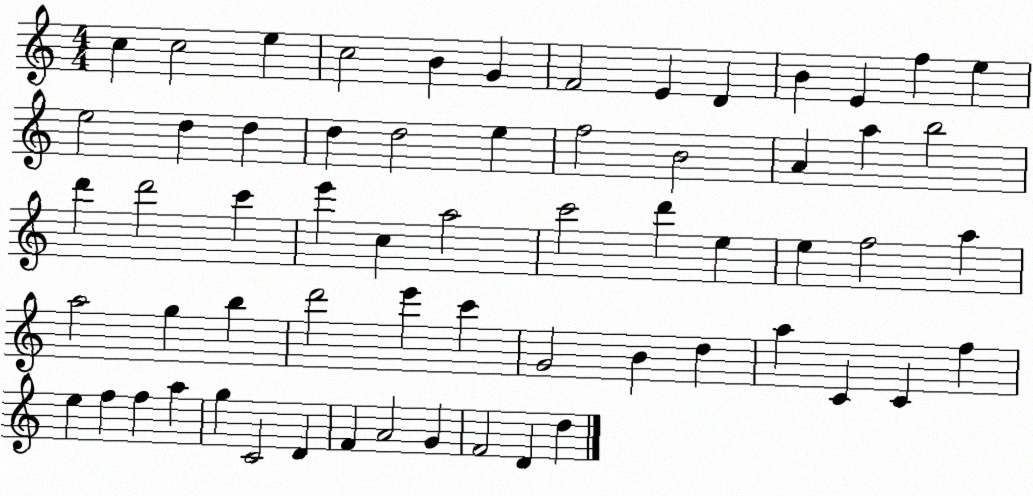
X:1
T:
M:4/4
L:1/8
K:C
c2 c4 e2 | c4 B2 G2 | F4 E2 D2 | B2 E2 f2 e2 |
e4 d2 d2 | d2 d4 e2 | f4 B4 | A2 a2 b4 |
d'2 d'4 c'2 | e'2 c2 a4 | c'4 d'2 e2 | e2 f4 a2 |
a4 g2 b2 | d'4 e'2 c'2 | G4 B2 d2 | a2 C2 C2 f2 |
e2 f2 f2 a2 | g2 C4 D2 | F2 A4 G2 | F4 D2 d2 |]